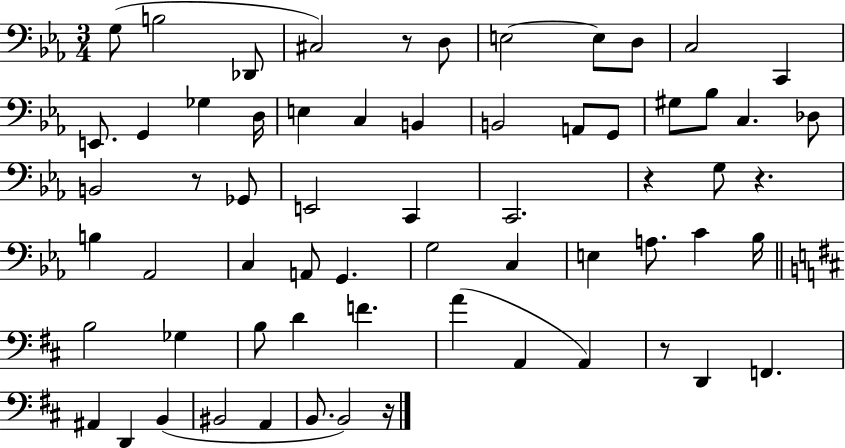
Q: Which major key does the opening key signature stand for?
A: Eb major